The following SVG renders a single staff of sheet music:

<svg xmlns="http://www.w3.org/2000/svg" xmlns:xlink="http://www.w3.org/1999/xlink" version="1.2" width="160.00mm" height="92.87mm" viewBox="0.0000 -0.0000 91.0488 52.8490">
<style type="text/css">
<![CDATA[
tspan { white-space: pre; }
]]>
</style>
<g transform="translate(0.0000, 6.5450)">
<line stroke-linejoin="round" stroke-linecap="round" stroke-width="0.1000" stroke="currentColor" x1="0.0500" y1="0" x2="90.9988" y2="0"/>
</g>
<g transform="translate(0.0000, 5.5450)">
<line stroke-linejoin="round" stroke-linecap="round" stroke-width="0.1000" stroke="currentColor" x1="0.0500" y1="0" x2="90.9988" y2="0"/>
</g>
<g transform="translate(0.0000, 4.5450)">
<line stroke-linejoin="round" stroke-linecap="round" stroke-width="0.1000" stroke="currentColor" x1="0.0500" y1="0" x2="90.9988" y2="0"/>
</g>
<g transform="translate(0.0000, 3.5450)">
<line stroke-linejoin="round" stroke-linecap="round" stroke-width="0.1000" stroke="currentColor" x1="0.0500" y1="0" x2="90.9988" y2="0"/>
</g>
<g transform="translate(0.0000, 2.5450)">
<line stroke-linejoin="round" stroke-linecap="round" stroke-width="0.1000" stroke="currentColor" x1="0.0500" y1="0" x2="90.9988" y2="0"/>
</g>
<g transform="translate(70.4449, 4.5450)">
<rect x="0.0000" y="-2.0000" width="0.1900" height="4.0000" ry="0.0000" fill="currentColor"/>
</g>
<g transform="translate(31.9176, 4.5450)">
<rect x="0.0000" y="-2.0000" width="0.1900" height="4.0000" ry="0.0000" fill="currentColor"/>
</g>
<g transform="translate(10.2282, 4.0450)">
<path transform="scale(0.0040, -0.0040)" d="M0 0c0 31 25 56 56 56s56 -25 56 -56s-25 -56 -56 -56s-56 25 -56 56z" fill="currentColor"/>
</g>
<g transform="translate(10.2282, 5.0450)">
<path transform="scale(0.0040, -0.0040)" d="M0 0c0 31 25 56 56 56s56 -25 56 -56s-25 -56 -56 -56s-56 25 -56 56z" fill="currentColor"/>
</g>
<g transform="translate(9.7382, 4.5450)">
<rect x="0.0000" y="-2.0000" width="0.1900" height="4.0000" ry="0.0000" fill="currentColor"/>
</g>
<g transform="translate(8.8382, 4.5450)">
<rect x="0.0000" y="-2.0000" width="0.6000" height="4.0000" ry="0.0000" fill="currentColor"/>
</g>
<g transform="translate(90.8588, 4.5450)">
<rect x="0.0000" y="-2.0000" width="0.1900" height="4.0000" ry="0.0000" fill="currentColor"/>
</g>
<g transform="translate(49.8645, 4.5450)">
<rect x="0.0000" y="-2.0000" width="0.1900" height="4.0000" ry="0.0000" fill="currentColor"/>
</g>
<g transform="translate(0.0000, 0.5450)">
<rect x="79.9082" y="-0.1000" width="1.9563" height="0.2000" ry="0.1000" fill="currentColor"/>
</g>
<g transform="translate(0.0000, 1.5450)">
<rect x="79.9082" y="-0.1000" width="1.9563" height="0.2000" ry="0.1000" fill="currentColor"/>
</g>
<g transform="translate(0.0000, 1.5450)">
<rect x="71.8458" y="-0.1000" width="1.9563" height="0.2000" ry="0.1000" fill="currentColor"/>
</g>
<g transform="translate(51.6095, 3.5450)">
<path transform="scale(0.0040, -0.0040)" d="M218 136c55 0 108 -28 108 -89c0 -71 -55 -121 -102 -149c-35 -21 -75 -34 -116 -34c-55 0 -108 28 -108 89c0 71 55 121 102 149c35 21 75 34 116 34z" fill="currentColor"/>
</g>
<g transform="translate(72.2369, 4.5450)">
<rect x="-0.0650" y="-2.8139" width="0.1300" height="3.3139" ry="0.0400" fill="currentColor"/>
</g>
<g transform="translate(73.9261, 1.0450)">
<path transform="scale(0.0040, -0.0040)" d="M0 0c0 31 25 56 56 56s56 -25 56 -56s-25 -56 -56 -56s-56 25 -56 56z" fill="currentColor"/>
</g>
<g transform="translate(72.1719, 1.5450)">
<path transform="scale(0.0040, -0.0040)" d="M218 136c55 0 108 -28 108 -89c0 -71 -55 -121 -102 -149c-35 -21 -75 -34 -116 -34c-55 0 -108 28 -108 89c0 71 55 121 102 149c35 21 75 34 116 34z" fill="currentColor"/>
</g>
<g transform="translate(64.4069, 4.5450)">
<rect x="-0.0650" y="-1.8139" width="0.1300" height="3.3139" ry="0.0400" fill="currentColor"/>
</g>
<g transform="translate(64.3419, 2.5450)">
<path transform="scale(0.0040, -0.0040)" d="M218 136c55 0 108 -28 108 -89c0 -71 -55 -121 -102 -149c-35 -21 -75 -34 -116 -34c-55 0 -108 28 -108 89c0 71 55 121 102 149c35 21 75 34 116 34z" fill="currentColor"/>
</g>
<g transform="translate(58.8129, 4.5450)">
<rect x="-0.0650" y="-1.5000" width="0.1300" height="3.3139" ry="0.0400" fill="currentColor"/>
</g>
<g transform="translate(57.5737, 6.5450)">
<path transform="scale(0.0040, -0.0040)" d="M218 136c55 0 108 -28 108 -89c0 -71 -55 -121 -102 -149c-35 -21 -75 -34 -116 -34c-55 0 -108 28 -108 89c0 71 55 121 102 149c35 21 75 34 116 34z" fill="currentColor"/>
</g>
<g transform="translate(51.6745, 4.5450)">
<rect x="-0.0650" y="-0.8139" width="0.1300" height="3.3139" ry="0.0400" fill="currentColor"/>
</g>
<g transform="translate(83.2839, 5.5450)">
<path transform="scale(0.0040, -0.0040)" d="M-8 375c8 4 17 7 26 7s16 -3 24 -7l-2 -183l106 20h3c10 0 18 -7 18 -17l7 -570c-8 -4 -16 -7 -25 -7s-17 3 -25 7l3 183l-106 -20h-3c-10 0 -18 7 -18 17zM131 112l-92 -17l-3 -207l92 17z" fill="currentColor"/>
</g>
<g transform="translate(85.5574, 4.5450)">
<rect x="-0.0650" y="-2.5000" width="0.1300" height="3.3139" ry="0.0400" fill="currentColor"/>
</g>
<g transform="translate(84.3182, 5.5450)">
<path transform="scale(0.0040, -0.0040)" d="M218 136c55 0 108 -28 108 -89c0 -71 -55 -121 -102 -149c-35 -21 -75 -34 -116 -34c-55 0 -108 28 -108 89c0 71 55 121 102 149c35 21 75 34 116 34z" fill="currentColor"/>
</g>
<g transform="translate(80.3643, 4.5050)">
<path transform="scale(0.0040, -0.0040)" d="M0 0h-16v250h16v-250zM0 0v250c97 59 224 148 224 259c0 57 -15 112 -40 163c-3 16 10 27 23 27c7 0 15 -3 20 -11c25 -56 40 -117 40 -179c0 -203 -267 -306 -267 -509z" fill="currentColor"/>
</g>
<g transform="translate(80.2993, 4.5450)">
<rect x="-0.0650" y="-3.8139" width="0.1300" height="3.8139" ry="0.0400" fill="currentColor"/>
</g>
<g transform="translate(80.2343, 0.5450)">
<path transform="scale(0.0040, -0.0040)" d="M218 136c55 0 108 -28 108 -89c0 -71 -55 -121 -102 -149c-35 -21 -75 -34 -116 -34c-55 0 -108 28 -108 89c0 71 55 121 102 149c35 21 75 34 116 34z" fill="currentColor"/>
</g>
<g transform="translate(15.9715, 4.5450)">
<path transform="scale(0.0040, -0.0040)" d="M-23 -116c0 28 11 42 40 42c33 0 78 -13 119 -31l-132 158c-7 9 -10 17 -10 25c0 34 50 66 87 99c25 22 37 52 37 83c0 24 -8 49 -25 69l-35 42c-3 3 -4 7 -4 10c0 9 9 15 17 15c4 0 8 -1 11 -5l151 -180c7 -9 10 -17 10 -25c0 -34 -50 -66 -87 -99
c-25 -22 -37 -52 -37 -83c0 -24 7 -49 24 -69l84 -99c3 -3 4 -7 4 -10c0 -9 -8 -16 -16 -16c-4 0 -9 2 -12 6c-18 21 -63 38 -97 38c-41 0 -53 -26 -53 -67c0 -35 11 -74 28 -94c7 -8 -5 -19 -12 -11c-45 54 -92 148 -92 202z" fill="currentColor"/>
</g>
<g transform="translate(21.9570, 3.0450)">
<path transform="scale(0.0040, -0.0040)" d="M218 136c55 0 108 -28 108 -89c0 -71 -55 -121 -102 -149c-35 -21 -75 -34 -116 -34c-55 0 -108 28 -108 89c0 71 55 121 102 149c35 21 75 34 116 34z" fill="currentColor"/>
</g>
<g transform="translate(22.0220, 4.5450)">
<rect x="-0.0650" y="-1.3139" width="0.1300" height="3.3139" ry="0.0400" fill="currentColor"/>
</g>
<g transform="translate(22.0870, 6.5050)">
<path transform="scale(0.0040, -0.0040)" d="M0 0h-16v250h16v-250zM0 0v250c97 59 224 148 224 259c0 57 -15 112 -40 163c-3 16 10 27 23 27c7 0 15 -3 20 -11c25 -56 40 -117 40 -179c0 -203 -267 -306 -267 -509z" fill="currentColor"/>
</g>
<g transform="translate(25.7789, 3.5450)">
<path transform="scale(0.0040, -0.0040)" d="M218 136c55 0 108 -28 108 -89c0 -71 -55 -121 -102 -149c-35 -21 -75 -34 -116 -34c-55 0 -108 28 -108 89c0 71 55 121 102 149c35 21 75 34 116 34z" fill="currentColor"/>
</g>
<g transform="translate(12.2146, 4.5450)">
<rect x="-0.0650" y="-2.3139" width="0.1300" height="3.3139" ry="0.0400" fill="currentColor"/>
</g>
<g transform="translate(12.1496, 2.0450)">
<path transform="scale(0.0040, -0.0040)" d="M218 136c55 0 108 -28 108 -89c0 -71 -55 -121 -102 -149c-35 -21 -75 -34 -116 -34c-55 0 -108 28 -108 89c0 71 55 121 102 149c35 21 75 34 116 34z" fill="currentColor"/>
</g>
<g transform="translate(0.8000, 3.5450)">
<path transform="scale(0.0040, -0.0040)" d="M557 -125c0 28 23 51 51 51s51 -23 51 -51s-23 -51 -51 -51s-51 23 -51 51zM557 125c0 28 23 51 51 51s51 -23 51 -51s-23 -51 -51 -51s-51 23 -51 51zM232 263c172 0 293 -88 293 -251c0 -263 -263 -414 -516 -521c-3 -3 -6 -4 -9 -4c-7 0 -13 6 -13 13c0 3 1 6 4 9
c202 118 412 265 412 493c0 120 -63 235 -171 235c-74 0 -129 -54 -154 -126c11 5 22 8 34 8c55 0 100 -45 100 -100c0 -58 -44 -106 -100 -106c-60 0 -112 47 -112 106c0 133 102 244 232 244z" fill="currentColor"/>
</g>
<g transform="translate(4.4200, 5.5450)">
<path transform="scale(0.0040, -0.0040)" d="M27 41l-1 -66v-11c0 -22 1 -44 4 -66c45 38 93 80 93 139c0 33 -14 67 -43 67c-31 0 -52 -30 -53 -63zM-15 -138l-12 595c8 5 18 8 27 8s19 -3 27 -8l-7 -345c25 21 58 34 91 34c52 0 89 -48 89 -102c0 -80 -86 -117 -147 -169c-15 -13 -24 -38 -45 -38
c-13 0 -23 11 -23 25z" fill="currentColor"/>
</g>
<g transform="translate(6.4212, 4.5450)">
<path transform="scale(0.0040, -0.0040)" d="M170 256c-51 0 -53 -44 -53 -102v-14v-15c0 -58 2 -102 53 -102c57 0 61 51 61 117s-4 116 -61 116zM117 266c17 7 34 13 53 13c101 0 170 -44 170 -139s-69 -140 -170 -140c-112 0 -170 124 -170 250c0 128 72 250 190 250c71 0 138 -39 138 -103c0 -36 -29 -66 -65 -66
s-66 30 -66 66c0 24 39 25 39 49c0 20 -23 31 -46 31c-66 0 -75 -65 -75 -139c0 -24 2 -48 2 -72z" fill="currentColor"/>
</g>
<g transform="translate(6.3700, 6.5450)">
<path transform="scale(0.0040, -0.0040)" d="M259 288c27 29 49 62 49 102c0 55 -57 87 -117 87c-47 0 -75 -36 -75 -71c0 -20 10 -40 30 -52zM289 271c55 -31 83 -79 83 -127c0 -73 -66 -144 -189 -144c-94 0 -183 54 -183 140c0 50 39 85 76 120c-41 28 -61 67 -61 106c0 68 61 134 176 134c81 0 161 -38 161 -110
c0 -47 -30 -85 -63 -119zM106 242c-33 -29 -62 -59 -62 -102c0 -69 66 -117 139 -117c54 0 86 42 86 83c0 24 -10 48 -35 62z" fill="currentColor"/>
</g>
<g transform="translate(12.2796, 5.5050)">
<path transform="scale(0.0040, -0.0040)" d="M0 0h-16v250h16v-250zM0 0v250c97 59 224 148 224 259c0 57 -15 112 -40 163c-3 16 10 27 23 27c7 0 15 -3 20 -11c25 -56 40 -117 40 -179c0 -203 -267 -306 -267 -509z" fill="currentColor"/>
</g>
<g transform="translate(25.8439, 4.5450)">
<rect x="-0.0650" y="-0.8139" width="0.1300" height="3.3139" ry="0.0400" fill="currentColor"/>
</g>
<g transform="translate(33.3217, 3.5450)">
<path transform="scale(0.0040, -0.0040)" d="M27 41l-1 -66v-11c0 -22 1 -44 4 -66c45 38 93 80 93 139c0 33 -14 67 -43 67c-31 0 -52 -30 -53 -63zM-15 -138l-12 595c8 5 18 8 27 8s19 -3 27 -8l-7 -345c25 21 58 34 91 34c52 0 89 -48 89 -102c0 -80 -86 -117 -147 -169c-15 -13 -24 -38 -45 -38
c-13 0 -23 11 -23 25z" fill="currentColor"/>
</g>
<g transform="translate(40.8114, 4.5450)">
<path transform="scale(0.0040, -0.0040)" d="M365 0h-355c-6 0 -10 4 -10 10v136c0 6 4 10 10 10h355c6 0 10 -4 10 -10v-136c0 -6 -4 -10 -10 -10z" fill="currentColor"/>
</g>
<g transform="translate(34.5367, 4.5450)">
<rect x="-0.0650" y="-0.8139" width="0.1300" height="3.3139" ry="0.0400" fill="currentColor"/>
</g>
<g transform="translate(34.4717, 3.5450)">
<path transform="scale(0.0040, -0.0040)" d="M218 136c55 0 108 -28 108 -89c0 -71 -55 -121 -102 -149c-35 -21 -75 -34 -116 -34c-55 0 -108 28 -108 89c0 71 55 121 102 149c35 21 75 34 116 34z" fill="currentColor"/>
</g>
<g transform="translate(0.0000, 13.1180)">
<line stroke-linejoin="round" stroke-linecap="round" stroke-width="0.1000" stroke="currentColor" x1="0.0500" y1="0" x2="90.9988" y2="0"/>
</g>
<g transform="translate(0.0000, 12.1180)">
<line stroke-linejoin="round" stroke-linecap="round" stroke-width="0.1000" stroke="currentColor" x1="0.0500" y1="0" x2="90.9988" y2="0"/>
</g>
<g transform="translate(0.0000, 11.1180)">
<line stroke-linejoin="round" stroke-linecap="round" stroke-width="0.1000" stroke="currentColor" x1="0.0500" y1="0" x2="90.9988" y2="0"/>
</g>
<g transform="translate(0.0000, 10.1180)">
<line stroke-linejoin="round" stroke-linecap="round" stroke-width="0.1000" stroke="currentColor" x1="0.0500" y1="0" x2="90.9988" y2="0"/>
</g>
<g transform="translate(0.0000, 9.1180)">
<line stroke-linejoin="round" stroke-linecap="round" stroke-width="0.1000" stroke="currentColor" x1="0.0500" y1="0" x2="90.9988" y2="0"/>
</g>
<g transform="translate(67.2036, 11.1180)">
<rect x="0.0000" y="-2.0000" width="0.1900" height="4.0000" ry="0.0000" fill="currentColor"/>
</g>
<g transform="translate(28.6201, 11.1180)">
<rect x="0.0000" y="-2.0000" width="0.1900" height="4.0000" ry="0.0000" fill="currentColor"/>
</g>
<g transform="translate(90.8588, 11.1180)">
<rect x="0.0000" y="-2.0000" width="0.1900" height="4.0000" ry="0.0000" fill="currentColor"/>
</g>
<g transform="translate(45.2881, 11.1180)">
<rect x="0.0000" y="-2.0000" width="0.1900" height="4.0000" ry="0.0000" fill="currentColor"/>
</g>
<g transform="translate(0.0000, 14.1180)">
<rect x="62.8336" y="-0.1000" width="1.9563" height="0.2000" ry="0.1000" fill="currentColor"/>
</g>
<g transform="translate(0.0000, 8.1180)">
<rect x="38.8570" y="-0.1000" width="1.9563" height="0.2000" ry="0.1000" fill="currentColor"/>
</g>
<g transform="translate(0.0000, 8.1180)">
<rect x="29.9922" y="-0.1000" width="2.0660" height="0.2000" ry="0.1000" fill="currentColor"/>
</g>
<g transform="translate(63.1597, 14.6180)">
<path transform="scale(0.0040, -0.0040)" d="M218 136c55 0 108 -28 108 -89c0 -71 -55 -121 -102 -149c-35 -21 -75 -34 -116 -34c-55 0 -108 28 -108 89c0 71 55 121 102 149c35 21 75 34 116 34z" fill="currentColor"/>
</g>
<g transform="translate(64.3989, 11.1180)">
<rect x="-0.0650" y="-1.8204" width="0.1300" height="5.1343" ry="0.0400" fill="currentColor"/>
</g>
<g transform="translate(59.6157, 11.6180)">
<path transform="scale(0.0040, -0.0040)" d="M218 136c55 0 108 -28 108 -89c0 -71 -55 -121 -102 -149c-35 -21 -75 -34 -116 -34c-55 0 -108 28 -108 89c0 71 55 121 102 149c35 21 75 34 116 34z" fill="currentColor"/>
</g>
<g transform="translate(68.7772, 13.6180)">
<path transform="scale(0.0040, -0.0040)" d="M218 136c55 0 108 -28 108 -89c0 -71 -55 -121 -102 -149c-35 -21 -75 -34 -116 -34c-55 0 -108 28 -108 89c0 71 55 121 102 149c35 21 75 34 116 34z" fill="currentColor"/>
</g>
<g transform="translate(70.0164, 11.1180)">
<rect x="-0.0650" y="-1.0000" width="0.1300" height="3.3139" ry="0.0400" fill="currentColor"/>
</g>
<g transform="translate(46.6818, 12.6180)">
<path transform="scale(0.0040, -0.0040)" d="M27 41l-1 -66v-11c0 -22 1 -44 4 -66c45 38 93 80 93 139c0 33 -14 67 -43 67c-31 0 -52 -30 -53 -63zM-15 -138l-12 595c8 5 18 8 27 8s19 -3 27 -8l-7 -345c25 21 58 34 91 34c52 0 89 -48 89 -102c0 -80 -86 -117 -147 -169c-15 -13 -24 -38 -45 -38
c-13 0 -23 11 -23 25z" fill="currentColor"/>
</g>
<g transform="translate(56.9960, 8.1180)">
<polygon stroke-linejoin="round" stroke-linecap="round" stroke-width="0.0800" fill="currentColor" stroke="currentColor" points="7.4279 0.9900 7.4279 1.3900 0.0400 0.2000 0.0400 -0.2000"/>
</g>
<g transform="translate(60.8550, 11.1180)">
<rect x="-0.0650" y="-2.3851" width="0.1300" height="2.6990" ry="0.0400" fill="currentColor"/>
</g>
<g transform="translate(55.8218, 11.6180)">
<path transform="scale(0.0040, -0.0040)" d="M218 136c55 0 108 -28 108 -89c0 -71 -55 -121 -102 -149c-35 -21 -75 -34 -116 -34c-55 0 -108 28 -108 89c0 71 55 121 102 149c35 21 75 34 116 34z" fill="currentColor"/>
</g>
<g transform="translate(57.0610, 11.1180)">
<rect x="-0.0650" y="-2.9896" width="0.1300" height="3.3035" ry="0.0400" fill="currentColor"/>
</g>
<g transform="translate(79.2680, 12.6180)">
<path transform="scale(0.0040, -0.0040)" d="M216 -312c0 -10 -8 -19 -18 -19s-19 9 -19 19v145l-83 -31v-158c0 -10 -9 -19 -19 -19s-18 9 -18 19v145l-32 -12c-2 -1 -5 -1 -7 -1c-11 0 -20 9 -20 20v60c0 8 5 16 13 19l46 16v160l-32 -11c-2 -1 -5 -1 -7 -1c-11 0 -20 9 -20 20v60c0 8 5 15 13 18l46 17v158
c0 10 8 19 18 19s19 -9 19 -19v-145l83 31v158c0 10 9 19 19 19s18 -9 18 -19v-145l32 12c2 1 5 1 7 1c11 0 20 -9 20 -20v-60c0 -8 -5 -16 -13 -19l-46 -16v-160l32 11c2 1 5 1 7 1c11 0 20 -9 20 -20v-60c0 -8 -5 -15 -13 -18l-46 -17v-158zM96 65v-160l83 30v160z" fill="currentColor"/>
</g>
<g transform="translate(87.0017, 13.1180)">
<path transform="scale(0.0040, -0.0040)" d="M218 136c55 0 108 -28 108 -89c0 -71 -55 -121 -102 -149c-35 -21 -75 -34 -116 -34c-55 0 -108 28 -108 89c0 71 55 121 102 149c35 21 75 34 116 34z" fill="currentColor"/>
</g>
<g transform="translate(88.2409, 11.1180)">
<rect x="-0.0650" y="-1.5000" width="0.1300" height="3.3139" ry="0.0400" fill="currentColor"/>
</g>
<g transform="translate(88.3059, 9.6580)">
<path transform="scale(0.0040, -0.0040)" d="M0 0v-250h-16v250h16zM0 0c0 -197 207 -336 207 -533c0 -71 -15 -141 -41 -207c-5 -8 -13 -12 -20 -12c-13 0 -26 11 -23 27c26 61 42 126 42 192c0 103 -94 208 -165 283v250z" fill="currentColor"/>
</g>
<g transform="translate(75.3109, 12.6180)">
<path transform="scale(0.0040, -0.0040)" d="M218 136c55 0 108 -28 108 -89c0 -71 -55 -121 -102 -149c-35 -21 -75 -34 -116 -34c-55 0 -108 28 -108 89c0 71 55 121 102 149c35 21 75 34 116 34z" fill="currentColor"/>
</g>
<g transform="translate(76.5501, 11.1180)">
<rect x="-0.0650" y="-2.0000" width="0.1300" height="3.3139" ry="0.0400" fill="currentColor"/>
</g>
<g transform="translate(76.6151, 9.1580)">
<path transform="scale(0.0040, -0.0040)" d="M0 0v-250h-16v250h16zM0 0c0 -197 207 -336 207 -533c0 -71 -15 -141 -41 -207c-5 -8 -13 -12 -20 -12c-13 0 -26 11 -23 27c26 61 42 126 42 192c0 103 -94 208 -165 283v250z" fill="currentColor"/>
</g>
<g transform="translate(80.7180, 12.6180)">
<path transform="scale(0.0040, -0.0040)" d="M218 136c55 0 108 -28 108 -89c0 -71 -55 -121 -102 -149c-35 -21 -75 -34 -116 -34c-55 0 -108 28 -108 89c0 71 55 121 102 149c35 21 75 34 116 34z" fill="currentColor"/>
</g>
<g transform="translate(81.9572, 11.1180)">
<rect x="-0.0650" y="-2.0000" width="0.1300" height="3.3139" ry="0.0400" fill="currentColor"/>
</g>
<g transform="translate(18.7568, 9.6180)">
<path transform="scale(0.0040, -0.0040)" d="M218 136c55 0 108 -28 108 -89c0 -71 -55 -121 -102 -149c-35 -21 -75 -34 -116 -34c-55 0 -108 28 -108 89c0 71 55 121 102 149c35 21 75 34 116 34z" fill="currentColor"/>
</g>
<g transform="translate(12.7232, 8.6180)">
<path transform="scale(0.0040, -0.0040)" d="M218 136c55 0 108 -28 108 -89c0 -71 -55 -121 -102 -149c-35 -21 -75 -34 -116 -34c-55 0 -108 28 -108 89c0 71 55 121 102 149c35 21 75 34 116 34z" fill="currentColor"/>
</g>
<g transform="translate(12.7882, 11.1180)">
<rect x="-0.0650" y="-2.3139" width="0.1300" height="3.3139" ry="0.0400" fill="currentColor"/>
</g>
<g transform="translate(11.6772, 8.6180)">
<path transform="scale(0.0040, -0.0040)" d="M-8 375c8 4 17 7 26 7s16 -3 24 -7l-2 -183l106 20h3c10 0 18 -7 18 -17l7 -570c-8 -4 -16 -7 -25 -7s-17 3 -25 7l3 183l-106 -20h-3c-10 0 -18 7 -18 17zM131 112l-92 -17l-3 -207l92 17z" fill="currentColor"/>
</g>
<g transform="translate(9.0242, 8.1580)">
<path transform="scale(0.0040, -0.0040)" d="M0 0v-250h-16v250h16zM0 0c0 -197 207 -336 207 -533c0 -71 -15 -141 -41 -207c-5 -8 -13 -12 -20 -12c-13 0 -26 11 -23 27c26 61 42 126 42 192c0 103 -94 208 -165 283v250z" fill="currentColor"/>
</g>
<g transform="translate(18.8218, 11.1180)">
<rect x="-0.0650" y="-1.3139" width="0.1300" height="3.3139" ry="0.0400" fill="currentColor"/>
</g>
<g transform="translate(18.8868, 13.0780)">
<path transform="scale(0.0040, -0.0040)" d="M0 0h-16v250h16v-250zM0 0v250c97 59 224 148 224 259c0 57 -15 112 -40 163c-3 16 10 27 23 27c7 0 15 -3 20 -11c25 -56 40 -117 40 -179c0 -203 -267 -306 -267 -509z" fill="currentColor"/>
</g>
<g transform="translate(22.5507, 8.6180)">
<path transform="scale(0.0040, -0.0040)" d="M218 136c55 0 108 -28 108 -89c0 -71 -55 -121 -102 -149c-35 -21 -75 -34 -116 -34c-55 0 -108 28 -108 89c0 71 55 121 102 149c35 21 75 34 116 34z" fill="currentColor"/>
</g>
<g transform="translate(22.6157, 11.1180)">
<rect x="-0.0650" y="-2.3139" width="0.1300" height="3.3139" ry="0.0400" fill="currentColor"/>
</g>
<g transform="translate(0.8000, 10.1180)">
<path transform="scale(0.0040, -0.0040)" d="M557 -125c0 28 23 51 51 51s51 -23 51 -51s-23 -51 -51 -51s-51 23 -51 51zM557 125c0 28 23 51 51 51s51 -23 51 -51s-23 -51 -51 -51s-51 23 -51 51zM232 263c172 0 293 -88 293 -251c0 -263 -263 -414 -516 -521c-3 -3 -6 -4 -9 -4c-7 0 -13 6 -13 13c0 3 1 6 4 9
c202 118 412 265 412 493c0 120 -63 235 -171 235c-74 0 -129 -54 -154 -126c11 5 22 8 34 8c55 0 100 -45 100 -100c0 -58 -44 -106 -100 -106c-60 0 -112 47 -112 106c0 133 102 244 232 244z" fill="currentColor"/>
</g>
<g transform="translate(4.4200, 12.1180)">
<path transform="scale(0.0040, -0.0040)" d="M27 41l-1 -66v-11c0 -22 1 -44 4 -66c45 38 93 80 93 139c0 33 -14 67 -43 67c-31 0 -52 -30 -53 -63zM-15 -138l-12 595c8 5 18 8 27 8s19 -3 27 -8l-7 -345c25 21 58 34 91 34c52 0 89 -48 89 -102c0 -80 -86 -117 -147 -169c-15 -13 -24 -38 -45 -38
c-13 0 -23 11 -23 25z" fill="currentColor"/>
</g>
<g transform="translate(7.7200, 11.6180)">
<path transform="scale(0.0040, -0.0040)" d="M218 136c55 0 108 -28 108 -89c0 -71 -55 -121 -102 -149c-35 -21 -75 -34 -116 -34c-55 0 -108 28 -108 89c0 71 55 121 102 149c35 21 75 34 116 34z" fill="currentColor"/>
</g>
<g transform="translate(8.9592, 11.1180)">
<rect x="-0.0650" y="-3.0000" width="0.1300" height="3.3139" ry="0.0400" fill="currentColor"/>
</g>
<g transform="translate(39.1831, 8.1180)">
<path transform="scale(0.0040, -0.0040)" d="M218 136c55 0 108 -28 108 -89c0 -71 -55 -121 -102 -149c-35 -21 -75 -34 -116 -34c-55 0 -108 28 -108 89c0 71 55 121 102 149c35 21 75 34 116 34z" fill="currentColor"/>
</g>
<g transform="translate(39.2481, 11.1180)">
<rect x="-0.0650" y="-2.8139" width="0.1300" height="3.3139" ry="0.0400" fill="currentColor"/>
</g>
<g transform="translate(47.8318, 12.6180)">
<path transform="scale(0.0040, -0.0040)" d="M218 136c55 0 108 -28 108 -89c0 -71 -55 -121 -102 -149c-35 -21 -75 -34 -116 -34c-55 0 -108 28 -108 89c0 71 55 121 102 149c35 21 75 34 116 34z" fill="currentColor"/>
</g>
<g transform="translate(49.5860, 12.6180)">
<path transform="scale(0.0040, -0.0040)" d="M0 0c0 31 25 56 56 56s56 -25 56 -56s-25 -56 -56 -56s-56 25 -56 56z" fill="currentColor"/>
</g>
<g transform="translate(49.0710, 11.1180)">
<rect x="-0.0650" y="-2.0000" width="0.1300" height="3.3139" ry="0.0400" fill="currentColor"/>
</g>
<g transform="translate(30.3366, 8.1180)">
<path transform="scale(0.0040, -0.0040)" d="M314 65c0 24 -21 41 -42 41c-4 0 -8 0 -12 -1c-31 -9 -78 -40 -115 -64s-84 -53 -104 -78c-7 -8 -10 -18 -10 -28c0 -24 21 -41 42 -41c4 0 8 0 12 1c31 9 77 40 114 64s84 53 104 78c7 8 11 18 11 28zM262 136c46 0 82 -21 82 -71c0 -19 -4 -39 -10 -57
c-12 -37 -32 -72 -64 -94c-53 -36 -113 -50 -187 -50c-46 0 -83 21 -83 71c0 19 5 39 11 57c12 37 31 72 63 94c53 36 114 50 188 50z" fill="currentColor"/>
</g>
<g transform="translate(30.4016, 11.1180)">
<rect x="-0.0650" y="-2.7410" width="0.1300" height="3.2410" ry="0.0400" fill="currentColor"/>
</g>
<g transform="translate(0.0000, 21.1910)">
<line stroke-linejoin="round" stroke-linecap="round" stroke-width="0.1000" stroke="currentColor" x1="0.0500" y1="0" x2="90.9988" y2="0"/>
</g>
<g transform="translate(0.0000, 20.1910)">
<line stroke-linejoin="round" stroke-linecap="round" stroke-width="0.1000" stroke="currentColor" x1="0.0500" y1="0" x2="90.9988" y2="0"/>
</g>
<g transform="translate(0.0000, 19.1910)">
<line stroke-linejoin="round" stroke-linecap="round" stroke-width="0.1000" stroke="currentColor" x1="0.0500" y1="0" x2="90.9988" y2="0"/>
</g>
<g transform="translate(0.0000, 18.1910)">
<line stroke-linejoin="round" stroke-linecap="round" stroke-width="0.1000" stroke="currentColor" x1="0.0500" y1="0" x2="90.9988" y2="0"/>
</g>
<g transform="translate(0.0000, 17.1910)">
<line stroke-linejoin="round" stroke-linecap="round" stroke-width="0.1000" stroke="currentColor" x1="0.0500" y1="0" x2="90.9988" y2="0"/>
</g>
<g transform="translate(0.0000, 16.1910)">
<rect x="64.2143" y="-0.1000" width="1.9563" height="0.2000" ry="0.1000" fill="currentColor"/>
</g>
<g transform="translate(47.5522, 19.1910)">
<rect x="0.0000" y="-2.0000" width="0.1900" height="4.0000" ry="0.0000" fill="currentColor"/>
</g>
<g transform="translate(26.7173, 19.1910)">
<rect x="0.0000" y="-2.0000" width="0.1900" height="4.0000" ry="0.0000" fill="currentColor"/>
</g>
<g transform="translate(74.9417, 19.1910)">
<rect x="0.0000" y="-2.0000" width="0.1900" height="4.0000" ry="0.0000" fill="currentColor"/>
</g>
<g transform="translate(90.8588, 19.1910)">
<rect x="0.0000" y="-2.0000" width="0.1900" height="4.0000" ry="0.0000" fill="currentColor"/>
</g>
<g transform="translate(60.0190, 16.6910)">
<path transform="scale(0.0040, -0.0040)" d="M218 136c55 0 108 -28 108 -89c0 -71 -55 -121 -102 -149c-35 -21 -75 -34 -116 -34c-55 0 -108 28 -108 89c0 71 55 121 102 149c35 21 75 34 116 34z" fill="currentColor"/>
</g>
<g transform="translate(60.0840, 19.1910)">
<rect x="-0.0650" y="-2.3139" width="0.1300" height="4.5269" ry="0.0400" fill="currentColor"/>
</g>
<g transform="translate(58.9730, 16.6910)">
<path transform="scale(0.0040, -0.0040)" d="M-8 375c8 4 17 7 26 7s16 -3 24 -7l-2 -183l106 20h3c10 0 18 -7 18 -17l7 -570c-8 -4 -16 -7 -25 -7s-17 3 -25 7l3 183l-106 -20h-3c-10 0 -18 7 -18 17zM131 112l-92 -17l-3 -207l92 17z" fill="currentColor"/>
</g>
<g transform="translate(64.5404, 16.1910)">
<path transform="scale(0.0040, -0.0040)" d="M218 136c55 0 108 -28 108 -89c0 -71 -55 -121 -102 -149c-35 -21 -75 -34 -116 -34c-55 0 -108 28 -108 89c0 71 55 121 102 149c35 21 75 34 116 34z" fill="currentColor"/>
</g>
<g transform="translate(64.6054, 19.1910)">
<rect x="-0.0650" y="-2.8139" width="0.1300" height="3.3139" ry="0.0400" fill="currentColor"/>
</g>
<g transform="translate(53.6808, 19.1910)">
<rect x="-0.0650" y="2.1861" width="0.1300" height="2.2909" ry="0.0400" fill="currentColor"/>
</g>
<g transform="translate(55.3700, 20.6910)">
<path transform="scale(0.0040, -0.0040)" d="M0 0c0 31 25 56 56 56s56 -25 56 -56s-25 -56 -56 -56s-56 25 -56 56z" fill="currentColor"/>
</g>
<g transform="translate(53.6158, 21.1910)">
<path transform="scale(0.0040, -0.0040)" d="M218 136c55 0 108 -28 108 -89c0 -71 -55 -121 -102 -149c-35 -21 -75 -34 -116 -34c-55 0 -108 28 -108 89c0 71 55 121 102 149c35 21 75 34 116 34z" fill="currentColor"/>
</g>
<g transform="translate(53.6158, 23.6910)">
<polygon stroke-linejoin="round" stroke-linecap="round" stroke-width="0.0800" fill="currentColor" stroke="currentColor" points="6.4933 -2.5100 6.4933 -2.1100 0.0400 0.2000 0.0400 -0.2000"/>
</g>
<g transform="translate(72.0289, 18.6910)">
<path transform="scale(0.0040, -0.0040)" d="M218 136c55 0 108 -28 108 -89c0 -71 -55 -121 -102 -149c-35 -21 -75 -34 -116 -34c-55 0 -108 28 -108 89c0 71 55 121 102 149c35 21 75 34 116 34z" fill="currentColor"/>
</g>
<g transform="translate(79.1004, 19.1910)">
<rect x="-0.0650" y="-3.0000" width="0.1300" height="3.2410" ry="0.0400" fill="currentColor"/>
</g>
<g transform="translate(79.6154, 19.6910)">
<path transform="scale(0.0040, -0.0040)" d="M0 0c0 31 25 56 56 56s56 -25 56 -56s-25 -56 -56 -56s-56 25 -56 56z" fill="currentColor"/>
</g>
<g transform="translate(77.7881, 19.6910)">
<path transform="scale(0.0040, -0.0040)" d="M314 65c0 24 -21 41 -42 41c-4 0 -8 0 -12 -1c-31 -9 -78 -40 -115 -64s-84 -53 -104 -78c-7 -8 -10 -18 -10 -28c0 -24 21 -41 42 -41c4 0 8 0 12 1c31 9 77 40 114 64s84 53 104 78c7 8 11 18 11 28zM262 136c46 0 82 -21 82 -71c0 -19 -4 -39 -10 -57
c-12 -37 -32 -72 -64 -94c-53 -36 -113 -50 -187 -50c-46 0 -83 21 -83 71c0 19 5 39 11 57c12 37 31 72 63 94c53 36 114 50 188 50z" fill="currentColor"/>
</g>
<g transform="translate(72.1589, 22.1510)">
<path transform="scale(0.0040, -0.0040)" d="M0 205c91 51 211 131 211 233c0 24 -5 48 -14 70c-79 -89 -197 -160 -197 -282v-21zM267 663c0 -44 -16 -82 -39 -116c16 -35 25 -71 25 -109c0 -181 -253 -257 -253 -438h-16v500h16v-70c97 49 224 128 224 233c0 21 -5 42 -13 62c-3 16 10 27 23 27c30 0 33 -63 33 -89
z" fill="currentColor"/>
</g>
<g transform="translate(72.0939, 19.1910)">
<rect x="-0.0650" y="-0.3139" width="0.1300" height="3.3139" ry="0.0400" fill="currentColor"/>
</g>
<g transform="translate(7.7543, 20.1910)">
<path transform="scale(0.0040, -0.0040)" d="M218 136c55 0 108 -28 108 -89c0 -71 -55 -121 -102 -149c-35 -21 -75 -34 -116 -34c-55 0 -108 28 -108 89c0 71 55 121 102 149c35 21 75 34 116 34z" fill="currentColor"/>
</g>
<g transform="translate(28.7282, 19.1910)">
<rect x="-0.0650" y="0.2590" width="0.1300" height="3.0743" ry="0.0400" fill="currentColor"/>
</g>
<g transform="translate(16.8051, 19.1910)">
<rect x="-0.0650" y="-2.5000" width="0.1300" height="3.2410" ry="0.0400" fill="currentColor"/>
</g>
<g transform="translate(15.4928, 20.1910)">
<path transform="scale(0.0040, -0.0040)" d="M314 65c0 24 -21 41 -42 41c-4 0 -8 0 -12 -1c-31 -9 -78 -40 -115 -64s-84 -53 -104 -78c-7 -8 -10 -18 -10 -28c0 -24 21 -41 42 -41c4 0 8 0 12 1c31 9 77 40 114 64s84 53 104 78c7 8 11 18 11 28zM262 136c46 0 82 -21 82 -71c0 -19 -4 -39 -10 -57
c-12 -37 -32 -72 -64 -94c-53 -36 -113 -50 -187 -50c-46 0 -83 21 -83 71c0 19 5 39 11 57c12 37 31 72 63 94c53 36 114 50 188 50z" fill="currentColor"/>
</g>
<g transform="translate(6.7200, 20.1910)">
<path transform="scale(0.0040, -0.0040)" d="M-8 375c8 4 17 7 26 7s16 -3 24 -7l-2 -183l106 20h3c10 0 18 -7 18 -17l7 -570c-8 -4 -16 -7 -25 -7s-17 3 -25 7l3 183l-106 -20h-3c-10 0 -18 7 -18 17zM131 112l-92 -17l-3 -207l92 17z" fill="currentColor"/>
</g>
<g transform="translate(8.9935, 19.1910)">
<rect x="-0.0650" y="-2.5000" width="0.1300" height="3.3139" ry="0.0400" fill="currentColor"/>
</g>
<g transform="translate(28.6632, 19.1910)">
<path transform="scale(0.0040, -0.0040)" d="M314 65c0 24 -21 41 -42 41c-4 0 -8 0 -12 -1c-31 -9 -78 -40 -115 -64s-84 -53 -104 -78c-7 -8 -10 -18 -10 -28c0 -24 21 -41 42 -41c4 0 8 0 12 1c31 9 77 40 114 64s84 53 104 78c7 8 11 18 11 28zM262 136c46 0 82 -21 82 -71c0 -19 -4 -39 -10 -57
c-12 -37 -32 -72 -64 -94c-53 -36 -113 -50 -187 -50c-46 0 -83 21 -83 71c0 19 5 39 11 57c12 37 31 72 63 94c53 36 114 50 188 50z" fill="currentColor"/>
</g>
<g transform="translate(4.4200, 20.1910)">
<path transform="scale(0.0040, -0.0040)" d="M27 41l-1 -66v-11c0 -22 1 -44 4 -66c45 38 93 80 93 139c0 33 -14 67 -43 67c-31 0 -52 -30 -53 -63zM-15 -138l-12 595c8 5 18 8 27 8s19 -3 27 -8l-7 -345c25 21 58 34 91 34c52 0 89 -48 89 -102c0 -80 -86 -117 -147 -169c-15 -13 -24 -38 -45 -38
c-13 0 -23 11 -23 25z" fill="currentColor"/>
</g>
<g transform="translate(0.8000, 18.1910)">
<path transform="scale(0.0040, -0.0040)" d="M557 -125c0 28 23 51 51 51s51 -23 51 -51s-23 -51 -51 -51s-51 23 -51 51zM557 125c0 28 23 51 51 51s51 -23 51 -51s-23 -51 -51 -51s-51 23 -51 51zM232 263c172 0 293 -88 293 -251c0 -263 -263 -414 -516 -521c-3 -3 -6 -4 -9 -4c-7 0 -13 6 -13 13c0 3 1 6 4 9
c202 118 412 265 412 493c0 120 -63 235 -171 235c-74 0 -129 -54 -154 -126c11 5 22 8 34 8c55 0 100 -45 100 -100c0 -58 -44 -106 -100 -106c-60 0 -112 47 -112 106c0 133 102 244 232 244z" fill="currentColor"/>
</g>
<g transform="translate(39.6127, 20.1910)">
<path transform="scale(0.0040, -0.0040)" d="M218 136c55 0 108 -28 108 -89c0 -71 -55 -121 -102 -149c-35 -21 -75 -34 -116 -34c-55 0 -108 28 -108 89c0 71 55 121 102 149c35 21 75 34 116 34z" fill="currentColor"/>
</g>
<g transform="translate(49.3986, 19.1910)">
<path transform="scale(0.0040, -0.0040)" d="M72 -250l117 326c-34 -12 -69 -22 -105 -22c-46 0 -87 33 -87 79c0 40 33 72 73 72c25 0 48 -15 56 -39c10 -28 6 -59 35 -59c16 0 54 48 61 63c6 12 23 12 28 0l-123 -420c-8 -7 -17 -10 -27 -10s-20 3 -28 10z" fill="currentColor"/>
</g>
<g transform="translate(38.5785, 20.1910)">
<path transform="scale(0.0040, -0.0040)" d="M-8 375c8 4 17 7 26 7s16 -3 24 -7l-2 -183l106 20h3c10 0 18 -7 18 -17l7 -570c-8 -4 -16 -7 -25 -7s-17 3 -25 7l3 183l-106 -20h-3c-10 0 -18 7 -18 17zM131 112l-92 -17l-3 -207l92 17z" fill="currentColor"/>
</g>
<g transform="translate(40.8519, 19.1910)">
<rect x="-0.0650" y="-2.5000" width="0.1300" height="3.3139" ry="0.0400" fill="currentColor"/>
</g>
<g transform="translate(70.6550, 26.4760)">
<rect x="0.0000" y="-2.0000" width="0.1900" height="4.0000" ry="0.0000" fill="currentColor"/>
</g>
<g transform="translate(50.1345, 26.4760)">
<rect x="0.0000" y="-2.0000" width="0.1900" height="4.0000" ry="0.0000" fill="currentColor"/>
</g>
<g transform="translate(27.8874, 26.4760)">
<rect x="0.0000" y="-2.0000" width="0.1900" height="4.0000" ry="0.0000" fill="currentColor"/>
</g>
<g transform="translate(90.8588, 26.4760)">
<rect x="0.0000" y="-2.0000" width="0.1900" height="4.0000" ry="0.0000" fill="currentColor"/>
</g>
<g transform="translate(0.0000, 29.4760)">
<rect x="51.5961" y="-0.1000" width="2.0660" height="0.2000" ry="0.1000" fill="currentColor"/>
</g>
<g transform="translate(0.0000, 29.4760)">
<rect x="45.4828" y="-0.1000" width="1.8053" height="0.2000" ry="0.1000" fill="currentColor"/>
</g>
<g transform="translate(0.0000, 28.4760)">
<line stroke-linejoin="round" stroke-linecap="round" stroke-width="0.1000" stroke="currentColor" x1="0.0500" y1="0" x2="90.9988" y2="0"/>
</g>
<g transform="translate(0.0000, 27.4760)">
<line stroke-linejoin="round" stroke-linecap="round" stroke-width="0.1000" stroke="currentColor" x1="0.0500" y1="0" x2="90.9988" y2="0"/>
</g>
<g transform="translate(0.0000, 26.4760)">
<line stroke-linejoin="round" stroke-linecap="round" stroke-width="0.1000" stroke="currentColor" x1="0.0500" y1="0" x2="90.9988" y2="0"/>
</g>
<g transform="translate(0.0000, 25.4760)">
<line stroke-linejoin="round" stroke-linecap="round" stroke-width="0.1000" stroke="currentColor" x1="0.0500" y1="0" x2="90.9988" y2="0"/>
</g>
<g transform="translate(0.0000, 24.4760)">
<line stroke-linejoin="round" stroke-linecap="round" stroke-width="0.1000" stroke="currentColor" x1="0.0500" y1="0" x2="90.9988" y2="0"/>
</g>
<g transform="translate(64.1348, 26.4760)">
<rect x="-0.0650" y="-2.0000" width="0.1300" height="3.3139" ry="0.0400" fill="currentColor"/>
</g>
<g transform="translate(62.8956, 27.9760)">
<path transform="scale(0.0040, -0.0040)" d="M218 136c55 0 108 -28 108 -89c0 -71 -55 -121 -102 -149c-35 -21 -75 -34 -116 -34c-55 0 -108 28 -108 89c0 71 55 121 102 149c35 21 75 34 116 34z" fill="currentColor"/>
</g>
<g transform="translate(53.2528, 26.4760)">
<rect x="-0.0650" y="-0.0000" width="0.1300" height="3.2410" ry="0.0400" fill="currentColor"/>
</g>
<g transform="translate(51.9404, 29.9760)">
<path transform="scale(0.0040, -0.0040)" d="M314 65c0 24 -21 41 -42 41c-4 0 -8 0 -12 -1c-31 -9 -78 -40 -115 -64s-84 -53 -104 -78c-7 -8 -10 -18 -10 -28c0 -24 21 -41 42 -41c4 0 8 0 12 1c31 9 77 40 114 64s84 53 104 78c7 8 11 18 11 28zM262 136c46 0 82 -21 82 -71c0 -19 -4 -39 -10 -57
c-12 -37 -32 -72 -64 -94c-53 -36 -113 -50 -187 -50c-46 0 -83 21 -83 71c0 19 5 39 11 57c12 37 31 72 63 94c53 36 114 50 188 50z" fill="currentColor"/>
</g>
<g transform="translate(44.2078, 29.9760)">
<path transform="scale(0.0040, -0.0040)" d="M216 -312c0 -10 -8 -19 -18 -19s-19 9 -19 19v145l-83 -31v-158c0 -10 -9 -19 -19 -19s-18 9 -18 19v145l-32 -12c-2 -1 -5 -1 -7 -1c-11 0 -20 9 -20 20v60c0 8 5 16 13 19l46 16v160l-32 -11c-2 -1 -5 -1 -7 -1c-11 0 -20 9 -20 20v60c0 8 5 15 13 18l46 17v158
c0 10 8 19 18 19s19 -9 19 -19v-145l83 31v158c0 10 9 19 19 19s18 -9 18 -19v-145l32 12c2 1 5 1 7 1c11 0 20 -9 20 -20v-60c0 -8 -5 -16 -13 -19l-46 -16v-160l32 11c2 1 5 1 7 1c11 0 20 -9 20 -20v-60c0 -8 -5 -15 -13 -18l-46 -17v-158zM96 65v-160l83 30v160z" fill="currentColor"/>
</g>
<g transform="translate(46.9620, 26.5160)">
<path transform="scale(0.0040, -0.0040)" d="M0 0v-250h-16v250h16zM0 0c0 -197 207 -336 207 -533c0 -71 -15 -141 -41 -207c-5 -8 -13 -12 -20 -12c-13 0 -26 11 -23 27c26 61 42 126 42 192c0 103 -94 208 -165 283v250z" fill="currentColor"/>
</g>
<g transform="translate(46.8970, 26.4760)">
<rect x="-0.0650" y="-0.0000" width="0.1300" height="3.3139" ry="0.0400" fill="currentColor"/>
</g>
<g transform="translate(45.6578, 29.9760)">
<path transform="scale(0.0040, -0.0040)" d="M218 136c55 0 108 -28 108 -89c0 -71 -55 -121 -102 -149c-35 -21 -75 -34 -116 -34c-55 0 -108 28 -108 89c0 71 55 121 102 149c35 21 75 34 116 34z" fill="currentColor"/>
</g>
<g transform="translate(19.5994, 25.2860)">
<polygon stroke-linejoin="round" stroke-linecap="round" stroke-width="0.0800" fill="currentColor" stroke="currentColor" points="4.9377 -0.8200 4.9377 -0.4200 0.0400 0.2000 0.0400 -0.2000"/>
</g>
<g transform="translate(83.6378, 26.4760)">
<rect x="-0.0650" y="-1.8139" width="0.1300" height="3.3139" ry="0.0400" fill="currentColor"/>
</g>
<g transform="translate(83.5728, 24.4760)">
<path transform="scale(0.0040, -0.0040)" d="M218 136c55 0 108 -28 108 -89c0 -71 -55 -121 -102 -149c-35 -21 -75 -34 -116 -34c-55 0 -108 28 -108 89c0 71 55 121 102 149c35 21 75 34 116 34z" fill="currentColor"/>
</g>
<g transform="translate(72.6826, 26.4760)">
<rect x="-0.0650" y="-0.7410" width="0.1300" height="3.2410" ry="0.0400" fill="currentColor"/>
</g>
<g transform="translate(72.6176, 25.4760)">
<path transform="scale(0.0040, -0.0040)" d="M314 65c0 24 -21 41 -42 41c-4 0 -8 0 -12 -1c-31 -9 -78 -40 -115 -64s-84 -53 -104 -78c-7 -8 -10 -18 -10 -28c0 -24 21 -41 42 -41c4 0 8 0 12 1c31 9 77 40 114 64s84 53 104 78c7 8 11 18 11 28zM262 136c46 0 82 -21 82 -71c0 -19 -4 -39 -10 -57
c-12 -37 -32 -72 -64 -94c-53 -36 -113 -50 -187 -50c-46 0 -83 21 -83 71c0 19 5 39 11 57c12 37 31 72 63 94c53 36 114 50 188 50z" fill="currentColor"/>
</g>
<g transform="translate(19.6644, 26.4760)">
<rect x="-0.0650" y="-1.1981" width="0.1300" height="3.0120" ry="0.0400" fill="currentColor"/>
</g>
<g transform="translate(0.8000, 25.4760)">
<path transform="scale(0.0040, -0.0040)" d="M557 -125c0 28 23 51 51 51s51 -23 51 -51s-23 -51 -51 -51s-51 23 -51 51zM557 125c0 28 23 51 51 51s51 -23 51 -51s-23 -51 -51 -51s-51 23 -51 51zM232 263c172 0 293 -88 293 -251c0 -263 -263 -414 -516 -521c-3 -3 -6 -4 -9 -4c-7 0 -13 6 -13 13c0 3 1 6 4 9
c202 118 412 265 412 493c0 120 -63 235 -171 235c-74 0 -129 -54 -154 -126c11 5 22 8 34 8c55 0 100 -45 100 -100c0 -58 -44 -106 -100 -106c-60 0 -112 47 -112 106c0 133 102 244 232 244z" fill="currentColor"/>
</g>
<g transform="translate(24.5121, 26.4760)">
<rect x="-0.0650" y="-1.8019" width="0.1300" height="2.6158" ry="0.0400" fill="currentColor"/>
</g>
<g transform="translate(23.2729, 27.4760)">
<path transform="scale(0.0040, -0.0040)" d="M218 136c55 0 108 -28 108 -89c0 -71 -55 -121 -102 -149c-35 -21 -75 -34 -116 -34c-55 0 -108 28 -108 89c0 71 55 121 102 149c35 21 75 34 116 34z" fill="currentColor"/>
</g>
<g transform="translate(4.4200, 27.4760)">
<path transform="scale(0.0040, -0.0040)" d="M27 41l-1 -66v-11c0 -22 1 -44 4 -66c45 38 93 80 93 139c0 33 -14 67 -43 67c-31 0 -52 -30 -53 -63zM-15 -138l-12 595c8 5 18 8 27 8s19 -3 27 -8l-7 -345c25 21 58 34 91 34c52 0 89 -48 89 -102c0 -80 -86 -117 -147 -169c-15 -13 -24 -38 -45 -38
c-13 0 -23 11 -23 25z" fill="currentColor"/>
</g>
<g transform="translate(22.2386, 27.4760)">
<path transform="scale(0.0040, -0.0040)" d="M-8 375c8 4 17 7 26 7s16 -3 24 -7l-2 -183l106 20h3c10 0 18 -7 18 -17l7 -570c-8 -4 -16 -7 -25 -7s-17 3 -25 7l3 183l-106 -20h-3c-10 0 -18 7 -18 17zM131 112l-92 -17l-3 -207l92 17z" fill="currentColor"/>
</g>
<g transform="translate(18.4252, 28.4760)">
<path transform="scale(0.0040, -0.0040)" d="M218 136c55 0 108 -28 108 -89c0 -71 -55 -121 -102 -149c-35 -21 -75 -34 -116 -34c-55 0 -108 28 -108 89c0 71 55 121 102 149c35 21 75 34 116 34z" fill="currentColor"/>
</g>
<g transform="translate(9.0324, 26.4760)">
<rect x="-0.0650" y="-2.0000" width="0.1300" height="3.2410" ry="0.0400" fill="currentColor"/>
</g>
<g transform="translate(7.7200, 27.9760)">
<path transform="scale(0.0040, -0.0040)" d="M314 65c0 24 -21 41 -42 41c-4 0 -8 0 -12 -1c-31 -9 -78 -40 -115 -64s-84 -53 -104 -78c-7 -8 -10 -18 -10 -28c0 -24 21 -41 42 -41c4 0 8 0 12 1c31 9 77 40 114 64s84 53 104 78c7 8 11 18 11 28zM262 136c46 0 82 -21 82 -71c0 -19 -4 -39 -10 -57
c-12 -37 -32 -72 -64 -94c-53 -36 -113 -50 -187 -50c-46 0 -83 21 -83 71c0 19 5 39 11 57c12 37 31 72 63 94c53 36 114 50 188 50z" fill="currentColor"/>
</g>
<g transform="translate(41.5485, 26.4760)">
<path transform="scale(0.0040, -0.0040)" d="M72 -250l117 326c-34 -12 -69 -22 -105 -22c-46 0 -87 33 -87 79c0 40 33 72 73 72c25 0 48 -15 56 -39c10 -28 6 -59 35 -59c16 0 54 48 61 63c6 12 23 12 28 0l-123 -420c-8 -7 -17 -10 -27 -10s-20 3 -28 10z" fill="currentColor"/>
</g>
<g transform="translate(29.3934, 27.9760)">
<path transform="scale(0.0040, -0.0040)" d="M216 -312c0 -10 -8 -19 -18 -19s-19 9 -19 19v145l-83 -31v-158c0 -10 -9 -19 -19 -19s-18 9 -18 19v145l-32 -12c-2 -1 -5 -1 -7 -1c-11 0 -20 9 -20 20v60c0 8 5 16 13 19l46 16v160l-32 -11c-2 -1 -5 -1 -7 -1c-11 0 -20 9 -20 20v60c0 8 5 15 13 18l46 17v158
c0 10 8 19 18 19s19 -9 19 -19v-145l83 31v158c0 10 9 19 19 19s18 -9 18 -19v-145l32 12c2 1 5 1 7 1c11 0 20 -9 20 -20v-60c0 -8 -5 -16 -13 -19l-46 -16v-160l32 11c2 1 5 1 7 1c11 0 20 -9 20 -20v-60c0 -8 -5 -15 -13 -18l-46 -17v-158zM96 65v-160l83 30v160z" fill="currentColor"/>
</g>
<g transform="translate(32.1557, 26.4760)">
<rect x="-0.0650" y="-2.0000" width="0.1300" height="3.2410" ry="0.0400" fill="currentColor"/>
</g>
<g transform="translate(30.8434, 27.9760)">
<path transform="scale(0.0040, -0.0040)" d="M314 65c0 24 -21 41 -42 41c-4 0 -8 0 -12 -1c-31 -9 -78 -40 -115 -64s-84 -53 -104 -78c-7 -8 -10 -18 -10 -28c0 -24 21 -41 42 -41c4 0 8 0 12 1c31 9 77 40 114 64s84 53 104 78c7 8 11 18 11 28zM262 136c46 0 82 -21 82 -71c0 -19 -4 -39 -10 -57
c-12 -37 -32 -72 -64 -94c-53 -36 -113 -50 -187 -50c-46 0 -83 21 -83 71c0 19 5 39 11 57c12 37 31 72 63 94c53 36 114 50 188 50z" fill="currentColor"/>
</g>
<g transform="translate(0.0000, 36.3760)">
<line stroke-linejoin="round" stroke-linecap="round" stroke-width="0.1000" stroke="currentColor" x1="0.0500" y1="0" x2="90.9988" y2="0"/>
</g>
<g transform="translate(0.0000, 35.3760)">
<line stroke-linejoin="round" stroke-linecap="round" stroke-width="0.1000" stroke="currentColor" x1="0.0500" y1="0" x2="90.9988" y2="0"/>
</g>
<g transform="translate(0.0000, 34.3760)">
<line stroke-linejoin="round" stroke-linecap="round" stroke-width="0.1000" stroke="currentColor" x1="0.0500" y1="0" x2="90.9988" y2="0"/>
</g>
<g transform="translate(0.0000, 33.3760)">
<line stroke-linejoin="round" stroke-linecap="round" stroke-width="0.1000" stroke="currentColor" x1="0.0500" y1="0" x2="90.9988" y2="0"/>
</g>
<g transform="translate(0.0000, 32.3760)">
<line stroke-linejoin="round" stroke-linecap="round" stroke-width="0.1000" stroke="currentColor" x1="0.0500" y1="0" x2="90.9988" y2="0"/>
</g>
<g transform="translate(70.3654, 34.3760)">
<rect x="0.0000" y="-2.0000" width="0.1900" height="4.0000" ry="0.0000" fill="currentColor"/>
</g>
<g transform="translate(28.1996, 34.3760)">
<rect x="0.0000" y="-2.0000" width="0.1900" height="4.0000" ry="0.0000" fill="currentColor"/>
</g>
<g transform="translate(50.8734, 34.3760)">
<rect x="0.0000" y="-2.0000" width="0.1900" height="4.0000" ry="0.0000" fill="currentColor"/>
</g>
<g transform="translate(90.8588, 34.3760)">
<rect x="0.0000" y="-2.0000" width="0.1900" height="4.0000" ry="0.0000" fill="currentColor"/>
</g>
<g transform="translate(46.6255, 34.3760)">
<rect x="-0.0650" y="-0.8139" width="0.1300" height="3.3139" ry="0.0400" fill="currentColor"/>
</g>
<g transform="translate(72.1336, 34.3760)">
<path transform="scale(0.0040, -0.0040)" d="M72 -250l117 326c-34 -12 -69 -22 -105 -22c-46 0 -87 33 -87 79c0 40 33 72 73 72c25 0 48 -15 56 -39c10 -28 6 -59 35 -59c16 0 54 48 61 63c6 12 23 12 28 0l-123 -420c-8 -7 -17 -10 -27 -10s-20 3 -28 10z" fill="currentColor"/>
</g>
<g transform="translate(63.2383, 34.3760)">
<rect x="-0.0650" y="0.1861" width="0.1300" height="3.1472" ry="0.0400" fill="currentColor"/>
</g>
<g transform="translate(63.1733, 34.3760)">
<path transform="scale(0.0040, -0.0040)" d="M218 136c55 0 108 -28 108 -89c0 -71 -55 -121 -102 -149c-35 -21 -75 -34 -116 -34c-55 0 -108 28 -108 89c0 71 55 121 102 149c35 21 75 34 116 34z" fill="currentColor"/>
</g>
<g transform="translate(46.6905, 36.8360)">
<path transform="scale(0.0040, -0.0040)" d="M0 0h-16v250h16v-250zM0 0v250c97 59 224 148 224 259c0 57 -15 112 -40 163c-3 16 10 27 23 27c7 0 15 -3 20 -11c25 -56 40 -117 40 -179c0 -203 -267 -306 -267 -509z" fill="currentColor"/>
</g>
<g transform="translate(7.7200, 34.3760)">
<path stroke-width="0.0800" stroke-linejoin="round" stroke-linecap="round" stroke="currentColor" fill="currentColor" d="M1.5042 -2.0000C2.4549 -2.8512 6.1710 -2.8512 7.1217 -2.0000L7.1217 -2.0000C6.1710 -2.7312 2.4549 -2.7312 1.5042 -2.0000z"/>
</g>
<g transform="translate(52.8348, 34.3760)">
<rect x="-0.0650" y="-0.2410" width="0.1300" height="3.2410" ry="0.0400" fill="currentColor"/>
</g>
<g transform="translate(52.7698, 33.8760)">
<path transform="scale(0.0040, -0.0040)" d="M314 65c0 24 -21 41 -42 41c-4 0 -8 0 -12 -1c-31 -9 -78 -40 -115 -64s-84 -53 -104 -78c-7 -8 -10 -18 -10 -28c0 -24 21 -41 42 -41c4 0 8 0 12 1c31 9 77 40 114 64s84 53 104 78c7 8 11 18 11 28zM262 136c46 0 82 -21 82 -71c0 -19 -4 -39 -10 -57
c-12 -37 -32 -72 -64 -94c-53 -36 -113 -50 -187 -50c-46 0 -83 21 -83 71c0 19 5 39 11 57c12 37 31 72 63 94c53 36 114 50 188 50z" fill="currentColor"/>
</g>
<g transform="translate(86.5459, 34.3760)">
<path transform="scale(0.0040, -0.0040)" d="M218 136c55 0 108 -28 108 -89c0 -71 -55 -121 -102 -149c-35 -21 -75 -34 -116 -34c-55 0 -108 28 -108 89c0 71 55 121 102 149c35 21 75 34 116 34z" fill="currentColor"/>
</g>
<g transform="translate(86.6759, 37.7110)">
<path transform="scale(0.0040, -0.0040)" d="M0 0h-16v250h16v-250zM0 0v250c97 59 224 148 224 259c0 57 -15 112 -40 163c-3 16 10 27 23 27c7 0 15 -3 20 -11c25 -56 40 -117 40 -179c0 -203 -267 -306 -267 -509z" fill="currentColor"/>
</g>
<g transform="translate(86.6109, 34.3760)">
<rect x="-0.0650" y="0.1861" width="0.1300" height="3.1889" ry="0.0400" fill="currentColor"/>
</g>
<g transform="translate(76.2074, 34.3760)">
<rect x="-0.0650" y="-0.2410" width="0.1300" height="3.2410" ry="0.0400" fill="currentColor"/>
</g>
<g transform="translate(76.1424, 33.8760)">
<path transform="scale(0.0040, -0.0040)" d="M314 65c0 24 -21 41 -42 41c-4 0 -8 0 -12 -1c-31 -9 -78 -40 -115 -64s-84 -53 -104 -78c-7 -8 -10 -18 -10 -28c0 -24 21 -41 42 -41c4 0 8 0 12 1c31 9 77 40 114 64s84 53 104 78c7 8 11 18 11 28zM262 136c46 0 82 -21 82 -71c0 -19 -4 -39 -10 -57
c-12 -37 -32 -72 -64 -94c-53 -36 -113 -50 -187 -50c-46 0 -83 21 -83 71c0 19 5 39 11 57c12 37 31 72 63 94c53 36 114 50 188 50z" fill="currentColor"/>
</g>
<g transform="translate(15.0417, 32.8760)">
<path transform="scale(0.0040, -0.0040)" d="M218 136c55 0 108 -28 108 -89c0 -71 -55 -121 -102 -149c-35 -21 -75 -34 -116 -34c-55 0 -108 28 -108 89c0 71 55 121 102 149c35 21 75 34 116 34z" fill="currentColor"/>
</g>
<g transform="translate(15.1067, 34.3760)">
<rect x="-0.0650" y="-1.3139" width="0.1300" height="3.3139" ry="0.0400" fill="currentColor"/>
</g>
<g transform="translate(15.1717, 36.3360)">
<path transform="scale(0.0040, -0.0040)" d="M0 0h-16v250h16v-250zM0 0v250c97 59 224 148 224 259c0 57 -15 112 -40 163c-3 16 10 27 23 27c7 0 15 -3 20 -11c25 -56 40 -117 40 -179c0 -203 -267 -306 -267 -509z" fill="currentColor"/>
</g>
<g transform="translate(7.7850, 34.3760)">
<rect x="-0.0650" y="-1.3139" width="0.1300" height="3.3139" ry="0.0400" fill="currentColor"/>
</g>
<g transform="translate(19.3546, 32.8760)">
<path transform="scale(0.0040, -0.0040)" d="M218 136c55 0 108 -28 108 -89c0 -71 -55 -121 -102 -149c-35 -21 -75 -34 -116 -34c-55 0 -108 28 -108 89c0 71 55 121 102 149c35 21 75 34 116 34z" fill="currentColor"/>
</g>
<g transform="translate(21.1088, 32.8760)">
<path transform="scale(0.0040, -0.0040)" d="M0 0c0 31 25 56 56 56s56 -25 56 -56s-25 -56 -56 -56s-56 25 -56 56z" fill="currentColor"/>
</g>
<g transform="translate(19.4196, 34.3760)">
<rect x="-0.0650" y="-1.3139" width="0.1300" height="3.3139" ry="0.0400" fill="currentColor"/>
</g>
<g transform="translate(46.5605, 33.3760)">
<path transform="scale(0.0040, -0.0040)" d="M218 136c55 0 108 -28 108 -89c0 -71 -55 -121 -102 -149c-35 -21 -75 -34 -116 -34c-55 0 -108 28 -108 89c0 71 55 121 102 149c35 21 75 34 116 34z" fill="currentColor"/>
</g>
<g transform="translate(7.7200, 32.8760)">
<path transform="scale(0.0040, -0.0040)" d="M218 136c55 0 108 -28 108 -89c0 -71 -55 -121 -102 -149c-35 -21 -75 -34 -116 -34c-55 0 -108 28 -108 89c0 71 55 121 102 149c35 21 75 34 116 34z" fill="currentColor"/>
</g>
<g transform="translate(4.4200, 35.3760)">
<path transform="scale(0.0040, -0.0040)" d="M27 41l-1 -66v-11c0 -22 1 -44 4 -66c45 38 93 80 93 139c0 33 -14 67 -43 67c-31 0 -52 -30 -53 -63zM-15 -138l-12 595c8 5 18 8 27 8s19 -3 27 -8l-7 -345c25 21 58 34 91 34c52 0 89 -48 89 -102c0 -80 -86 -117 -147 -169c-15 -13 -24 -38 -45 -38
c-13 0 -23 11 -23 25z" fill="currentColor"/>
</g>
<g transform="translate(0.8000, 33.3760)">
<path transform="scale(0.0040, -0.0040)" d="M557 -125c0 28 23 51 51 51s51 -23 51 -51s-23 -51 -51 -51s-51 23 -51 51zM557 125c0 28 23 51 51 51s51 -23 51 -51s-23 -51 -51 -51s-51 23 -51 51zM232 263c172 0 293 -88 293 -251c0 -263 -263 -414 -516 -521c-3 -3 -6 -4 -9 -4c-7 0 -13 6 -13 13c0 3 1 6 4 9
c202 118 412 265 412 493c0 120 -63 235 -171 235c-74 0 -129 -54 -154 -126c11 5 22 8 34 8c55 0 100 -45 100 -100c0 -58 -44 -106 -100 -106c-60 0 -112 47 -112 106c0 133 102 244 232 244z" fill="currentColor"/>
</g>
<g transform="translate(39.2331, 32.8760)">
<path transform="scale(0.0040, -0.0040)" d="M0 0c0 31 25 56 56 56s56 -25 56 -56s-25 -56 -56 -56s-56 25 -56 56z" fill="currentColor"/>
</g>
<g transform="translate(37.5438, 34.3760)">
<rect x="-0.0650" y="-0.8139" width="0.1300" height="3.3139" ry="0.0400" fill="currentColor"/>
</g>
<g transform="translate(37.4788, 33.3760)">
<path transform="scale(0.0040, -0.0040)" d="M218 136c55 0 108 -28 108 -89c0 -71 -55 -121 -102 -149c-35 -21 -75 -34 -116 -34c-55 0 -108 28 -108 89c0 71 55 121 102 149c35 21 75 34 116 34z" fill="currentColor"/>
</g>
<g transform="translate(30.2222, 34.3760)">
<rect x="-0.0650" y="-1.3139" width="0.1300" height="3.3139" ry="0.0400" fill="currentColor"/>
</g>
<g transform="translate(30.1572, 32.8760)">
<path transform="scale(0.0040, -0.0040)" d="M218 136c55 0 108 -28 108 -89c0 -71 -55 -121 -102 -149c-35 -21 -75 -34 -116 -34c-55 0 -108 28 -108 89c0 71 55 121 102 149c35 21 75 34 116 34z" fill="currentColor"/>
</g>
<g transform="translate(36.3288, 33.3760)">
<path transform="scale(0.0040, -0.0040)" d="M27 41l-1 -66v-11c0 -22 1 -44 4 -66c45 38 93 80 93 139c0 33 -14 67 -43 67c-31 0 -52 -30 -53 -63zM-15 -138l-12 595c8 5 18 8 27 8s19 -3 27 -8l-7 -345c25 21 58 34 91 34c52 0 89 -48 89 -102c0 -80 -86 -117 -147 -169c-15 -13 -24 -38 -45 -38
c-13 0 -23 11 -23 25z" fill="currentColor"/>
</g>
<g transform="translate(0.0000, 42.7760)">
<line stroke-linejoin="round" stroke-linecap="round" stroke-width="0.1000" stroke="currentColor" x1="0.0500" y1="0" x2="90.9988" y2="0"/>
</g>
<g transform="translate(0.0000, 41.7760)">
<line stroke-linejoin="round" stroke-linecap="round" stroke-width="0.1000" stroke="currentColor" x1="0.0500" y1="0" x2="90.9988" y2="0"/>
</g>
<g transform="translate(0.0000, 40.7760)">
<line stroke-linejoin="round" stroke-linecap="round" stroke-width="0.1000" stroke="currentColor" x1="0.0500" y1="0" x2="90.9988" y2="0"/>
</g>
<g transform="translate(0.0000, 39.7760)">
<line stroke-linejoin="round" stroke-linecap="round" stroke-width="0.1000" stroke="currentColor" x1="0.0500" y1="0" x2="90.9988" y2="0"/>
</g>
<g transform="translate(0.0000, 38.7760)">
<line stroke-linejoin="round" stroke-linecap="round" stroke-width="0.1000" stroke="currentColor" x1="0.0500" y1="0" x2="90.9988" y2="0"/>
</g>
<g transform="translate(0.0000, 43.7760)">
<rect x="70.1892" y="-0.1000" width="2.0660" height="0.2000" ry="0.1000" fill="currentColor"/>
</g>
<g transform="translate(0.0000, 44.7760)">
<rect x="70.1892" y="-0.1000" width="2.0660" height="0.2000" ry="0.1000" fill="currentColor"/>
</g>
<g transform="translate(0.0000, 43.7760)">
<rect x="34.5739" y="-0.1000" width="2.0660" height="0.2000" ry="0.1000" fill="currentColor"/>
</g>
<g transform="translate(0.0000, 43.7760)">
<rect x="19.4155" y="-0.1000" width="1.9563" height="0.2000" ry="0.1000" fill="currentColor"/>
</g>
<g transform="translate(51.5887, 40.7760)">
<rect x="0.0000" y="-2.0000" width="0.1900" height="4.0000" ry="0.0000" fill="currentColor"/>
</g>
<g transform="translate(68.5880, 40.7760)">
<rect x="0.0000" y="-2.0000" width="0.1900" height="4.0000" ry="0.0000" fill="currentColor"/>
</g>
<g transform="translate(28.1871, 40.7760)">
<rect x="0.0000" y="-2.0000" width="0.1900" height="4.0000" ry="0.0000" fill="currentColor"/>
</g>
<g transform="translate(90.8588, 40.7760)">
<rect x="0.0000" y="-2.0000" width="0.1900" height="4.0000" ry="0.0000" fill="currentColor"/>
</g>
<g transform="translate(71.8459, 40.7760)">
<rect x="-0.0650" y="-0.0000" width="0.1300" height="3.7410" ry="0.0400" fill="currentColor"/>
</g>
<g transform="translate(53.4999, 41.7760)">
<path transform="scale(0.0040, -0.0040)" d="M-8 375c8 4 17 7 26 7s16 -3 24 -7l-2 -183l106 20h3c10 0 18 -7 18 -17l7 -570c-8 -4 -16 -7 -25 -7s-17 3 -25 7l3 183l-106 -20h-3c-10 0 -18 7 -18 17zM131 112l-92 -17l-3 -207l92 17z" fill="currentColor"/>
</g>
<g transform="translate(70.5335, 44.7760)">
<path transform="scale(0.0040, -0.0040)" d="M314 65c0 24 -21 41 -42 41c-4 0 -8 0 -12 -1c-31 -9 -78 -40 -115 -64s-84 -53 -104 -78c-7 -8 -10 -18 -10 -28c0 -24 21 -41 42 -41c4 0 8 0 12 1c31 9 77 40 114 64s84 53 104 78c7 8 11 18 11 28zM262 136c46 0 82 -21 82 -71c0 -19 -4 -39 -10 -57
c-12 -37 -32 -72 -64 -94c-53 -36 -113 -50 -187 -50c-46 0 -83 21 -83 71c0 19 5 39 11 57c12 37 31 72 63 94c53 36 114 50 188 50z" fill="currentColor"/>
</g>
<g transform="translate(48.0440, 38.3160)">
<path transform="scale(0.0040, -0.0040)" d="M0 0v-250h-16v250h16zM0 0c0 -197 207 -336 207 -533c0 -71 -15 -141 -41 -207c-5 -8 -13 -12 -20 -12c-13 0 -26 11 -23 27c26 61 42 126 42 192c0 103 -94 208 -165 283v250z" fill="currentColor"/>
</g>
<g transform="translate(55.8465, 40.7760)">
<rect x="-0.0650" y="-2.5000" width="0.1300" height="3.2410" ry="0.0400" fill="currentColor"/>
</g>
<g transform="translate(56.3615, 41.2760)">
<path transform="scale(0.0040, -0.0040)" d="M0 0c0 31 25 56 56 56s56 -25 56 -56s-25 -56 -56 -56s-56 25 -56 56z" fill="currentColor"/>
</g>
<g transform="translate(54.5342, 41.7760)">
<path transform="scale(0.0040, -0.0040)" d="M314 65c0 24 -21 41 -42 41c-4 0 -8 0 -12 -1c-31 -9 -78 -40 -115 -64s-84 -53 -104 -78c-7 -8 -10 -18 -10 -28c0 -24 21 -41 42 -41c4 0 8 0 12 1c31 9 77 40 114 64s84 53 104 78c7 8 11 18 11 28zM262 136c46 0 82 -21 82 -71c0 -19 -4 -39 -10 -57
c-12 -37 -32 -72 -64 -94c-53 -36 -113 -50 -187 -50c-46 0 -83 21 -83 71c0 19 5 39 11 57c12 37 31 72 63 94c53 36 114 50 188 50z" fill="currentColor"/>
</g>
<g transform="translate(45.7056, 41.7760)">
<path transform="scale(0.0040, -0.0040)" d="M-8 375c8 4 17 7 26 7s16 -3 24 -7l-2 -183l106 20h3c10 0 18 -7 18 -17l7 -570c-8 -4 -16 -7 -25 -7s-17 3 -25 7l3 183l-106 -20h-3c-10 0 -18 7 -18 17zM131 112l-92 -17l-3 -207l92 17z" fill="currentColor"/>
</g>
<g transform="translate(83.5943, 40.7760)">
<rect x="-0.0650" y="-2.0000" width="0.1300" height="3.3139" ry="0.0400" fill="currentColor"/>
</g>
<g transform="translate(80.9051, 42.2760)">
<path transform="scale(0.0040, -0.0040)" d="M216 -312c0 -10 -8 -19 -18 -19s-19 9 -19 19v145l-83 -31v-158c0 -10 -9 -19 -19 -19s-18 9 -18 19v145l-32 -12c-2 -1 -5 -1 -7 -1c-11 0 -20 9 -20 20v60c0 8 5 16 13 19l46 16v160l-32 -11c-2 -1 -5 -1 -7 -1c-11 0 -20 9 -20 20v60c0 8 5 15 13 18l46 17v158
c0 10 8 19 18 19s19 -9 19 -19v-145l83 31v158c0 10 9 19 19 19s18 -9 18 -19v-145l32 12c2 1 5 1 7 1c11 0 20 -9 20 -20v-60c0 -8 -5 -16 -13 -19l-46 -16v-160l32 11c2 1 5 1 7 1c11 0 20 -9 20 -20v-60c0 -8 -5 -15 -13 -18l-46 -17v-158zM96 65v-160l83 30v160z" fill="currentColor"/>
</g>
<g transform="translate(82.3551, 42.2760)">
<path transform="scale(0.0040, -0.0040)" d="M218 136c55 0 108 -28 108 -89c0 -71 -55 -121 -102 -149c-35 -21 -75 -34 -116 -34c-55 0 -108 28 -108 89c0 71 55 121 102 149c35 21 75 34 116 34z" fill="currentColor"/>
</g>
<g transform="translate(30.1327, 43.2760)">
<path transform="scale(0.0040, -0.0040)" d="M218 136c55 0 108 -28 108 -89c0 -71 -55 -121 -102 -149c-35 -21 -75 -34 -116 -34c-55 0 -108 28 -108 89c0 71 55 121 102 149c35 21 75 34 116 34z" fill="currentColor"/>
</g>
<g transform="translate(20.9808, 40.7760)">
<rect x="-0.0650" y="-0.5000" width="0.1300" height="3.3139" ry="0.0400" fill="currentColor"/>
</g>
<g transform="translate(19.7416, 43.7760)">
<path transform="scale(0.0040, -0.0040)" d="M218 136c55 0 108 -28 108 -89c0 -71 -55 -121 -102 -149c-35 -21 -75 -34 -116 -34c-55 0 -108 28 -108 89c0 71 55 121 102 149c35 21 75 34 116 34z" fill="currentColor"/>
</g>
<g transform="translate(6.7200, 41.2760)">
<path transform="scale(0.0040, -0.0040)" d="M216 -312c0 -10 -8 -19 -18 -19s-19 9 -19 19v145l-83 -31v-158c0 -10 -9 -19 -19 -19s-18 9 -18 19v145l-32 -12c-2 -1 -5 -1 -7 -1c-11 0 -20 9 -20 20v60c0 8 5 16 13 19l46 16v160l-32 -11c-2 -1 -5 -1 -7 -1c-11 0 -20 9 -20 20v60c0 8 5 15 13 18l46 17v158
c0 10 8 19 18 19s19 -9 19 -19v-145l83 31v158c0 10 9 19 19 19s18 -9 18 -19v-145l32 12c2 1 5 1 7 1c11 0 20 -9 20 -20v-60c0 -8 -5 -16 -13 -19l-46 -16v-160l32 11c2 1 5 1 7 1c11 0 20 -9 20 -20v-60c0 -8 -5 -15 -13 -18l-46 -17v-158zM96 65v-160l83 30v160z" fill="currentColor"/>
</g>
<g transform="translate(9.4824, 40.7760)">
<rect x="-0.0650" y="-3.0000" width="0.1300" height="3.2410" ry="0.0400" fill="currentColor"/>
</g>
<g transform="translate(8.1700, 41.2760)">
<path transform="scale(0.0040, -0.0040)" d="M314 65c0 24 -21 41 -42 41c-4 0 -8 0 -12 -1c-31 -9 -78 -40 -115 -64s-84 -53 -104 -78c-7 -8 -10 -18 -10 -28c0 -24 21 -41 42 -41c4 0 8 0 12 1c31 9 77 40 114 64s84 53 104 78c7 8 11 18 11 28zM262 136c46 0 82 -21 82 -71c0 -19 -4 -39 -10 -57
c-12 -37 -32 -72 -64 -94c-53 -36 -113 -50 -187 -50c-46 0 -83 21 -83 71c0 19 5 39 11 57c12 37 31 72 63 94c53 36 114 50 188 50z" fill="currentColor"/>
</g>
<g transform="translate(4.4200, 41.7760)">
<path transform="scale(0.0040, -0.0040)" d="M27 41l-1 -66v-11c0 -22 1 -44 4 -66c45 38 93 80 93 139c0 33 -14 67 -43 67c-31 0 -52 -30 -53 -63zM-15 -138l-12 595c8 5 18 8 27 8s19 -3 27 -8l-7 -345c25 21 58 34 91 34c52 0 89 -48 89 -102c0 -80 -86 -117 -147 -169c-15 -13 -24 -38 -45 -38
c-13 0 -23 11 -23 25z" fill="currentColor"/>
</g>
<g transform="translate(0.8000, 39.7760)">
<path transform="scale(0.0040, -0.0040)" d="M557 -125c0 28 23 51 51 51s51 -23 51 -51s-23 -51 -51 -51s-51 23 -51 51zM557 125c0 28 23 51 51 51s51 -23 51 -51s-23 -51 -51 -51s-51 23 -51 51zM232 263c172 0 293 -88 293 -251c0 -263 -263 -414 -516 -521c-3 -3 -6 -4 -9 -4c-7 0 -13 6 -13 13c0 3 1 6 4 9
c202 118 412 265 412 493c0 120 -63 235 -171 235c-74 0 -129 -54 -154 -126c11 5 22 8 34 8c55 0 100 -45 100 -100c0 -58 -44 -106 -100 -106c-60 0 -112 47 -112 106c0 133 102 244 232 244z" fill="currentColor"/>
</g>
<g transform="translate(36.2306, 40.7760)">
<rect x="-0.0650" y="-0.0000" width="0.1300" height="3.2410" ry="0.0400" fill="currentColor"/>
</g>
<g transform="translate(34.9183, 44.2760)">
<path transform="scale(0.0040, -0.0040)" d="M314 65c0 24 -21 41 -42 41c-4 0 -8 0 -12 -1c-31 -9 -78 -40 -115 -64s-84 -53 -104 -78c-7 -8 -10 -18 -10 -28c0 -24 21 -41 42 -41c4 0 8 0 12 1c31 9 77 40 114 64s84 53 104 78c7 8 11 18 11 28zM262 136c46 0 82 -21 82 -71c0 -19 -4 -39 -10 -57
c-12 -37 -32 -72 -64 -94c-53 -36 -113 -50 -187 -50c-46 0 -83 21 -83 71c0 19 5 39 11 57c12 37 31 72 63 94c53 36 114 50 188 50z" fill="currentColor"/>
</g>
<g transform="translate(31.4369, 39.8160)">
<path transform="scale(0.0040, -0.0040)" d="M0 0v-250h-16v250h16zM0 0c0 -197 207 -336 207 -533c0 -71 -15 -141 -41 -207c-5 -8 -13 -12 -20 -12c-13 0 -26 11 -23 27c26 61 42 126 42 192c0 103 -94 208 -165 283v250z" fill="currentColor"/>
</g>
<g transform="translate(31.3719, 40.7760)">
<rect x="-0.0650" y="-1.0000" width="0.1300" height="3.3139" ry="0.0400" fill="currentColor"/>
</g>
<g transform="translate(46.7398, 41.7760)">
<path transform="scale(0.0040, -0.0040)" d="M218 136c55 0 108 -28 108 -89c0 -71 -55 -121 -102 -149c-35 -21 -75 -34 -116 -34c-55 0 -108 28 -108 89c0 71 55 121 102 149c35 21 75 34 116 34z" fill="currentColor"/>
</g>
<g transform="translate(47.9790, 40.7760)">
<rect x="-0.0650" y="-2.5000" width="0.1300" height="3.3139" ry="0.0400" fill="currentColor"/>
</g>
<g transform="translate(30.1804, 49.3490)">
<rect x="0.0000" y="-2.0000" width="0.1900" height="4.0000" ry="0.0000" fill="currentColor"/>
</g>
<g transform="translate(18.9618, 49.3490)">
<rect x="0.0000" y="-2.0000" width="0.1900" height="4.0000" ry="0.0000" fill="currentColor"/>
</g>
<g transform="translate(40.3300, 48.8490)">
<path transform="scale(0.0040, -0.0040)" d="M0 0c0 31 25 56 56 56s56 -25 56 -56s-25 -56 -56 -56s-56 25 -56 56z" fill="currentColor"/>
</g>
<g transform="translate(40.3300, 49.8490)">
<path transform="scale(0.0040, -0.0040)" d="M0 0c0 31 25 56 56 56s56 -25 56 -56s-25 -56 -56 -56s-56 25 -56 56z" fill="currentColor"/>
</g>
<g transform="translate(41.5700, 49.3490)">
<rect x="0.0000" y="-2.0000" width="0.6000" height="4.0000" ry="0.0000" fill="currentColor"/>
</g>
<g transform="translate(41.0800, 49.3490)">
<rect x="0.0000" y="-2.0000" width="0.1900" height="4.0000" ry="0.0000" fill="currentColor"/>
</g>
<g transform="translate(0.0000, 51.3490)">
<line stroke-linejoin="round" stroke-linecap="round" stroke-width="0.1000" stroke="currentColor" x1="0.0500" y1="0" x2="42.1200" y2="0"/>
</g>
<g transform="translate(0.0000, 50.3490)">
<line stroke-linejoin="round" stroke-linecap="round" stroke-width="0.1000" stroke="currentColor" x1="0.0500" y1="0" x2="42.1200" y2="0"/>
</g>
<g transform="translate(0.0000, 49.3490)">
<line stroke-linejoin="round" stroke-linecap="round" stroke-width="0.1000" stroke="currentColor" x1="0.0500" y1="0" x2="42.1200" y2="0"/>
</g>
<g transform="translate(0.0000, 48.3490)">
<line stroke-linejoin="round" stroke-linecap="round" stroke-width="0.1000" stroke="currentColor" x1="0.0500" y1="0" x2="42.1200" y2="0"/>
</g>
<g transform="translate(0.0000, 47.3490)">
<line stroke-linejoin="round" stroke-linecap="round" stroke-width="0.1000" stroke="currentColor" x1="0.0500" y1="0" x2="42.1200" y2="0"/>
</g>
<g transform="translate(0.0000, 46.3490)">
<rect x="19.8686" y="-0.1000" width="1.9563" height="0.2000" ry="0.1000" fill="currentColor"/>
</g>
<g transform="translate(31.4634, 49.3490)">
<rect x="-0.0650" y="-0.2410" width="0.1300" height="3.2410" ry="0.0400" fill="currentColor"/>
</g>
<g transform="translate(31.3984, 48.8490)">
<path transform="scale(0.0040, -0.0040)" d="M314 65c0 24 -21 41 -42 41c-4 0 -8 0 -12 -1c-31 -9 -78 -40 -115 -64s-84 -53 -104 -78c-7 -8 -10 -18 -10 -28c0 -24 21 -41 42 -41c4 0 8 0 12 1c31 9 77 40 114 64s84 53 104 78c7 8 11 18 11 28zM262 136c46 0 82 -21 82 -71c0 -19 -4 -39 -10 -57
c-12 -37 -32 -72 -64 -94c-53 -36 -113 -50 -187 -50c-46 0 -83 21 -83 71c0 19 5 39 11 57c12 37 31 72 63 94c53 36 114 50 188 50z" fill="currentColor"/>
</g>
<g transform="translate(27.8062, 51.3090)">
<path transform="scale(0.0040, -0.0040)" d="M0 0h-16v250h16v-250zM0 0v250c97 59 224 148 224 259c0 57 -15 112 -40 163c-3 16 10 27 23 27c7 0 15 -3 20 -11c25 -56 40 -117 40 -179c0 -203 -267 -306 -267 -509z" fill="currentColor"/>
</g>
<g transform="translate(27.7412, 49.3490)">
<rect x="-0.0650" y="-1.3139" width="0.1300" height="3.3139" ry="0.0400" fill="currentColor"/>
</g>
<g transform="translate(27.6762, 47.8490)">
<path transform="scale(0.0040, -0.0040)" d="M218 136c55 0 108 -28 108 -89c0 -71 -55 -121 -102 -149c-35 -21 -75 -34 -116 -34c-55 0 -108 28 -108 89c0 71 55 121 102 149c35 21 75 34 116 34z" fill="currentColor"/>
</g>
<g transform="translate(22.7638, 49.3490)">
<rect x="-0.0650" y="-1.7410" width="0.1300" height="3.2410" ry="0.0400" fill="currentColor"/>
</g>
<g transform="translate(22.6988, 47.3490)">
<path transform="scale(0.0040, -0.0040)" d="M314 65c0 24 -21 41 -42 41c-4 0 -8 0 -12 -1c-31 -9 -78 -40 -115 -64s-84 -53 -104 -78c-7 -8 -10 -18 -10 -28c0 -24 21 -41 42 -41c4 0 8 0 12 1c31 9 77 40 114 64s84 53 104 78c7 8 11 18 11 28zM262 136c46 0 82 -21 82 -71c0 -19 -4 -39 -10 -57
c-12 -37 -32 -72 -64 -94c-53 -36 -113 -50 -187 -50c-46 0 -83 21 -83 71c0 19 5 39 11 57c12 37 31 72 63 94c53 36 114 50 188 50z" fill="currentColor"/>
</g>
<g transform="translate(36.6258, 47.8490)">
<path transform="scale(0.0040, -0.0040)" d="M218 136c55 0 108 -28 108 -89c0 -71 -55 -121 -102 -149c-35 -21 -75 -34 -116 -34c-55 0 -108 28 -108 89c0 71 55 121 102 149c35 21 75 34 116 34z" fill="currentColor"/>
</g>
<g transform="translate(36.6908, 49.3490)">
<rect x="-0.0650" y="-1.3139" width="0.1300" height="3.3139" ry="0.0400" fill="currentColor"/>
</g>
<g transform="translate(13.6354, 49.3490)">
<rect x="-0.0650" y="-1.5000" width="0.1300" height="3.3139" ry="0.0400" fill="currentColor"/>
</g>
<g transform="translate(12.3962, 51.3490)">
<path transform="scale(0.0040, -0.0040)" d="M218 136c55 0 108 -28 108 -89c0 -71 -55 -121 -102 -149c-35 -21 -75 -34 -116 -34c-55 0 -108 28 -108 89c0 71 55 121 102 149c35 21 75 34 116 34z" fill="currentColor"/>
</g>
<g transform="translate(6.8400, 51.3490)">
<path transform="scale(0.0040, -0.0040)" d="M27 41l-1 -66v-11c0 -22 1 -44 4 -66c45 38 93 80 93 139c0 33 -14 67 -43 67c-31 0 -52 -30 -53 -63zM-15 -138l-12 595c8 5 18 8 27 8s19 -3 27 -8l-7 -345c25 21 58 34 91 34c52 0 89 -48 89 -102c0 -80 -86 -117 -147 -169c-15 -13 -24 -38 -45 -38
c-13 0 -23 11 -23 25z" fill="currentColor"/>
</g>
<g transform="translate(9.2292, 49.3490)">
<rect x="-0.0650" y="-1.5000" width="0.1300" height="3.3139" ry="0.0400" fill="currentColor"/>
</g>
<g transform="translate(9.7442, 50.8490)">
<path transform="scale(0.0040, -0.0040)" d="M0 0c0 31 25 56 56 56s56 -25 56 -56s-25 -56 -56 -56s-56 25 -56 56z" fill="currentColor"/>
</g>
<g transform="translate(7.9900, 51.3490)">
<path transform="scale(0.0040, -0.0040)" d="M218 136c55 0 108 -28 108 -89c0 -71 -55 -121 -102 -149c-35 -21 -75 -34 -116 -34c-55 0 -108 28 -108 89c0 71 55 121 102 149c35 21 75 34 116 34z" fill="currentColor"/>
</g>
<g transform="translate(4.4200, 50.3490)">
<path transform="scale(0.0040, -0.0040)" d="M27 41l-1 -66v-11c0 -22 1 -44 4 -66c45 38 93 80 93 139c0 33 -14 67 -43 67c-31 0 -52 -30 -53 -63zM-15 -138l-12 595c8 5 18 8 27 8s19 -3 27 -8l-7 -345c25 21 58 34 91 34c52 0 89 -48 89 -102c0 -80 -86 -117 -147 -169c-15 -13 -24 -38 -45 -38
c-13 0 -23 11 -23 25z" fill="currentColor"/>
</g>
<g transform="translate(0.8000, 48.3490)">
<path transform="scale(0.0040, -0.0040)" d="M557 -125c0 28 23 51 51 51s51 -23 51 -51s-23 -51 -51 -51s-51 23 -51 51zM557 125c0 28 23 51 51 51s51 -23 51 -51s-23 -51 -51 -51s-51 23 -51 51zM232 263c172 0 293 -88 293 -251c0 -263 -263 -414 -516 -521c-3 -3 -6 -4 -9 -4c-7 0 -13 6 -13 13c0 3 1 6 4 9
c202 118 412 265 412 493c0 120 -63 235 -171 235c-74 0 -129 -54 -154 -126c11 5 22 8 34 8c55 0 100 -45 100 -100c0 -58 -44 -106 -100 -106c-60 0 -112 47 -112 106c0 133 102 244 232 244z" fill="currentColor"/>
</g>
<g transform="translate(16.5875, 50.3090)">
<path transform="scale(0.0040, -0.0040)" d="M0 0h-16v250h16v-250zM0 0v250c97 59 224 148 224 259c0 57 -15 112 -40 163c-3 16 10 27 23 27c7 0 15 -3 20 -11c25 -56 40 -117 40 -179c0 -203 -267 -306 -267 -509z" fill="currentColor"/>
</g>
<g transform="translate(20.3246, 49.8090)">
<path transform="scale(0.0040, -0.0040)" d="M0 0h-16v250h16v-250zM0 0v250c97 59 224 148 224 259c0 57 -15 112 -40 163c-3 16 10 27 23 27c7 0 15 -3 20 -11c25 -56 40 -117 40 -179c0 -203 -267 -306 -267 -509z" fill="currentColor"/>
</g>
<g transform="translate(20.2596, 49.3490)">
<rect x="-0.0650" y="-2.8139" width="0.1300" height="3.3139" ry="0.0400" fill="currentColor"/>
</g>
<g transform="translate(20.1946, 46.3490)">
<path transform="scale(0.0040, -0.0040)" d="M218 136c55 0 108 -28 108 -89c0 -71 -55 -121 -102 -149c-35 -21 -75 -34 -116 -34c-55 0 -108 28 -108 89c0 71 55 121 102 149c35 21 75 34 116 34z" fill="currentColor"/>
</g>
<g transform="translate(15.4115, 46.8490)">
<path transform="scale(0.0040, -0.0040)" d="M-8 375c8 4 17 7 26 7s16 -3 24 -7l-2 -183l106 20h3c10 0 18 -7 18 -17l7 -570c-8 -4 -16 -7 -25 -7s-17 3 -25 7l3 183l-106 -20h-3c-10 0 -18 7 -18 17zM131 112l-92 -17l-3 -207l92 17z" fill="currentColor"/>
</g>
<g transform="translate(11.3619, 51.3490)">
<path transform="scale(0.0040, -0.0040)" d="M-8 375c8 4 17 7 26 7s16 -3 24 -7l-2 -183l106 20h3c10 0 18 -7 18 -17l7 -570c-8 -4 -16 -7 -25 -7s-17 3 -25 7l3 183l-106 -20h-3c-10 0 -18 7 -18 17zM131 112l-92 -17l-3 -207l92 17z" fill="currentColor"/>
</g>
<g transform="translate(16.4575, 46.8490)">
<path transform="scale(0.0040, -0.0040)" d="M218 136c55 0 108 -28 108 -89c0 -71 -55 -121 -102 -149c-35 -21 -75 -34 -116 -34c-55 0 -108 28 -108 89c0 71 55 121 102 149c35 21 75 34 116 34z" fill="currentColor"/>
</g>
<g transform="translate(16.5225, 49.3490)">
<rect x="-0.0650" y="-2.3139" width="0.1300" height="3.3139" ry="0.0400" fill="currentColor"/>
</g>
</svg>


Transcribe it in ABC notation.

X:1
T:
M:6/8
L:1/8
K:F clef=bass
|: B, z2 G, F,2 | _F,2 z4 | F,2 G,,2 A,2 | C3 E =B,,2 |
C, =B,2 G, =B,2 | C4 C2 | _A,,3 C, C, D,, | F,,2 A,, ^A,,2 G,, |
=B,,2 =B,,4 | D,4 =B,,2 | z G,,3/2 =B, C2 E,/2 | C,6 |
A,,4 G,, =B,, | ^A,,4 z ^D,, | D,,4 A,,2 | F,4 A,2 |
G,2- G, G,3 | G,2 _F,3 _F, | E,4 D,2 | z E,4 D, |
^C,4 E,,2 | F,, D,,4 =B,, | =B,,6 | C,,4 ^A,,2 |
_G,,3 =G,,2 =B, | C A,4 G, | E,4 G,2 :|